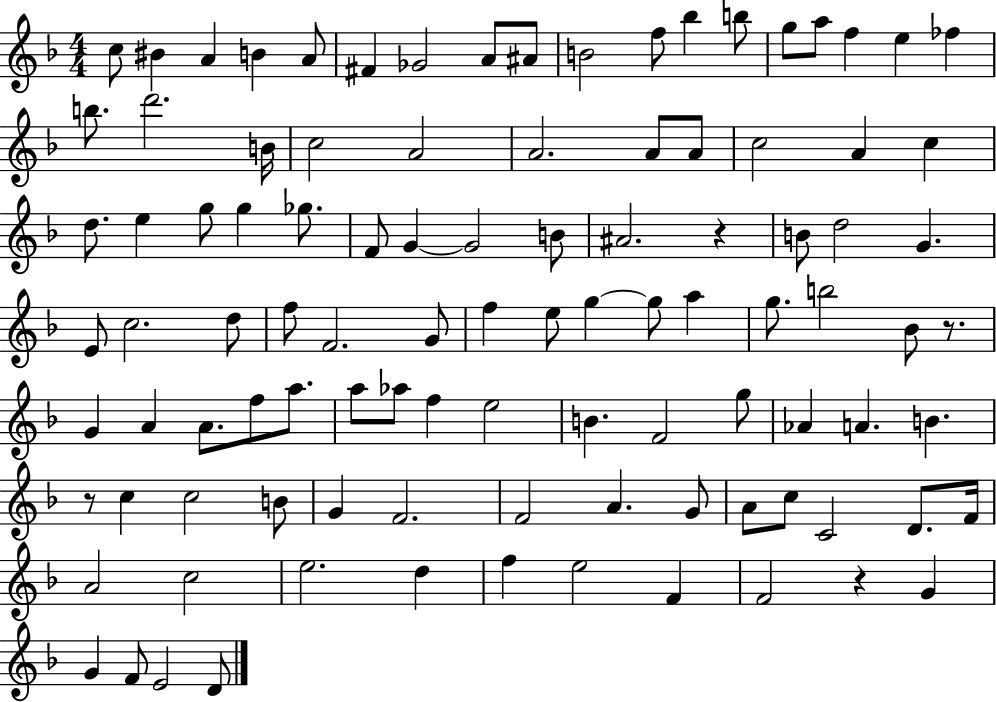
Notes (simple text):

C5/e B#4/q A4/q B4/q A4/e F#4/q Gb4/h A4/e A#4/e B4/h F5/e Bb5/q B5/e G5/e A5/e F5/q E5/q Fb5/q B5/e. D6/h. B4/s C5/h A4/h A4/h. A4/e A4/e C5/h A4/q C5/q D5/e. E5/q G5/e G5/q Gb5/e. F4/e G4/q G4/h B4/e A#4/h. R/q B4/e D5/h G4/q. E4/e C5/h. D5/e F5/e F4/h. G4/e F5/q E5/e G5/q G5/e A5/q G5/e. B5/h Bb4/e R/e. G4/q A4/q A4/e. F5/e A5/e. A5/e Ab5/e F5/q E5/h B4/q. F4/h G5/e Ab4/q A4/q. B4/q. R/e C5/q C5/h B4/e G4/q F4/h. F4/h A4/q. G4/e A4/e C5/e C4/h D4/e. F4/s A4/h C5/h E5/h. D5/q F5/q E5/h F4/q F4/h R/q G4/q G4/q F4/e E4/h D4/e